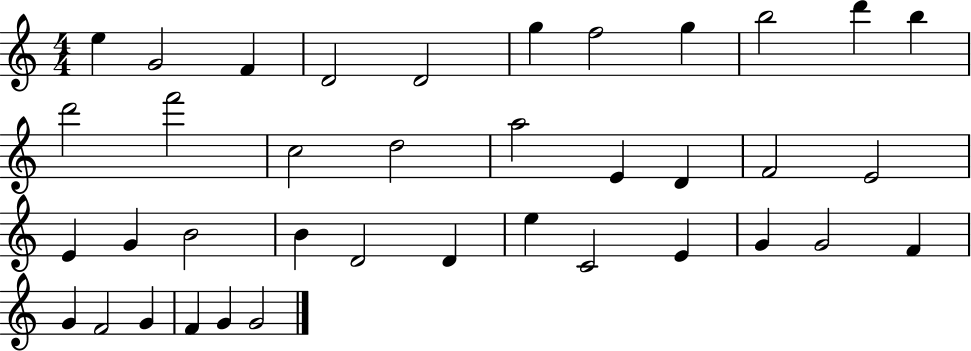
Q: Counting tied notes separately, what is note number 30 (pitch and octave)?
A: G4